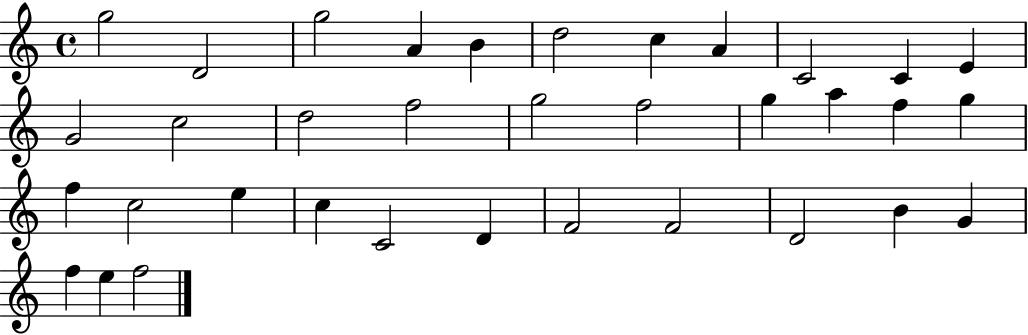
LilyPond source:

{
  \clef treble
  \time 4/4
  \defaultTimeSignature
  \key c \major
  g''2 d'2 | g''2 a'4 b'4 | d''2 c''4 a'4 | c'2 c'4 e'4 | \break g'2 c''2 | d''2 f''2 | g''2 f''2 | g''4 a''4 f''4 g''4 | \break f''4 c''2 e''4 | c''4 c'2 d'4 | f'2 f'2 | d'2 b'4 g'4 | \break f''4 e''4 f''2 | \bar "|."
}